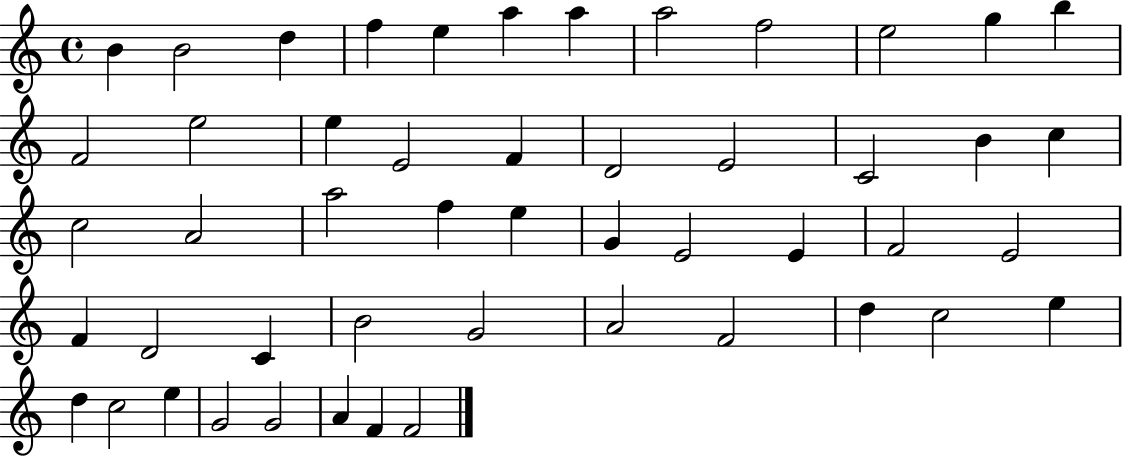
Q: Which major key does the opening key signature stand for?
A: C major